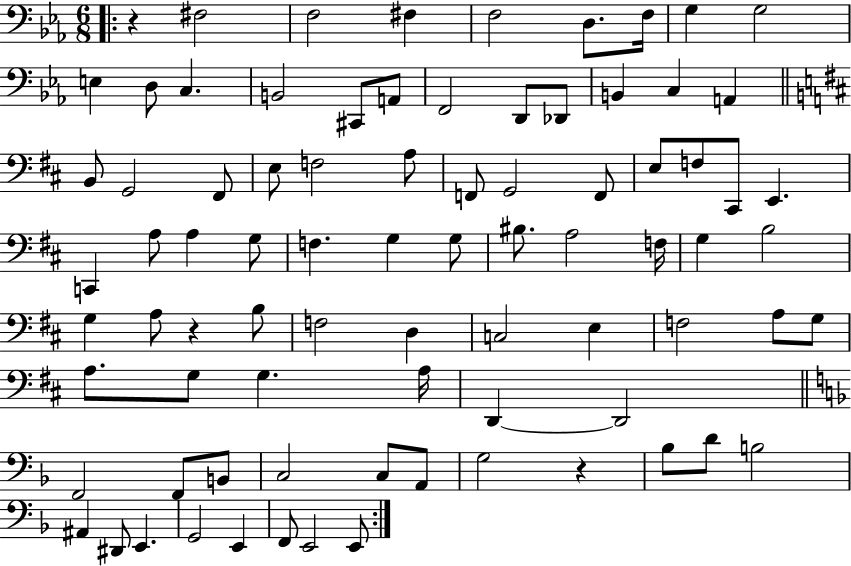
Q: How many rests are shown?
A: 3